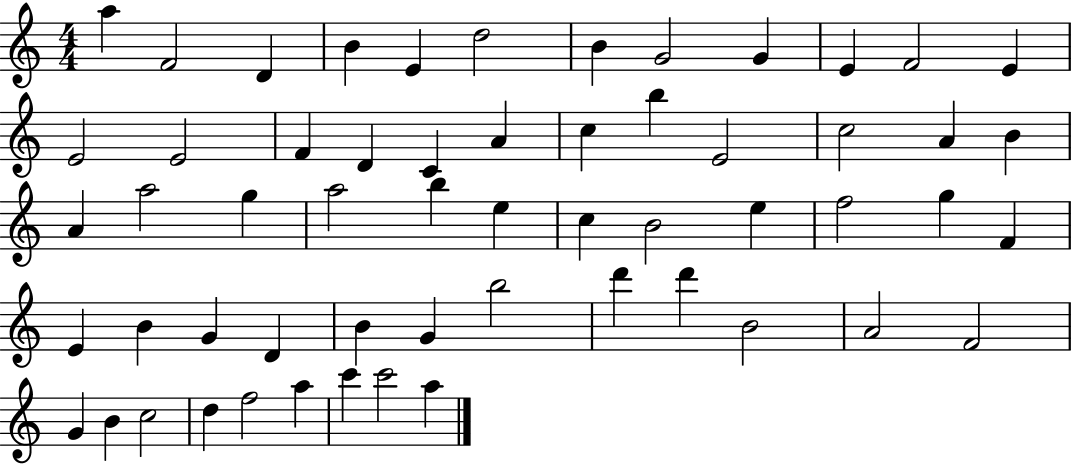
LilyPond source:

{
  \clef treble
  \numericTimeSignature
  \time 4/4
  \key c \major
  a''4 f'2 d'4 | b'4 e'4 d''2 | b'4 g'2 g'4 | e'4 f'2 e'4 | \break e'2 e'2 | f'4 d'4 c'4 a'4 | c''4 b''4 e'2 | c''2 a'4 b'4 | \break a'4 a''2 g''4 | a''2 b''4 e''4 | c''4 b'2 e''4 | f''2 g''4 f'4 | \break e'4 b'4 g'4 d'4 | b'4 g'4 b''2 | d'''4 d'''4 b'2 | a'2 f'2 | \break g'4 b'4 c''2 | d''4 f''2 a''4 | c'''4 c'''2 a''4 | \bar "|."
}